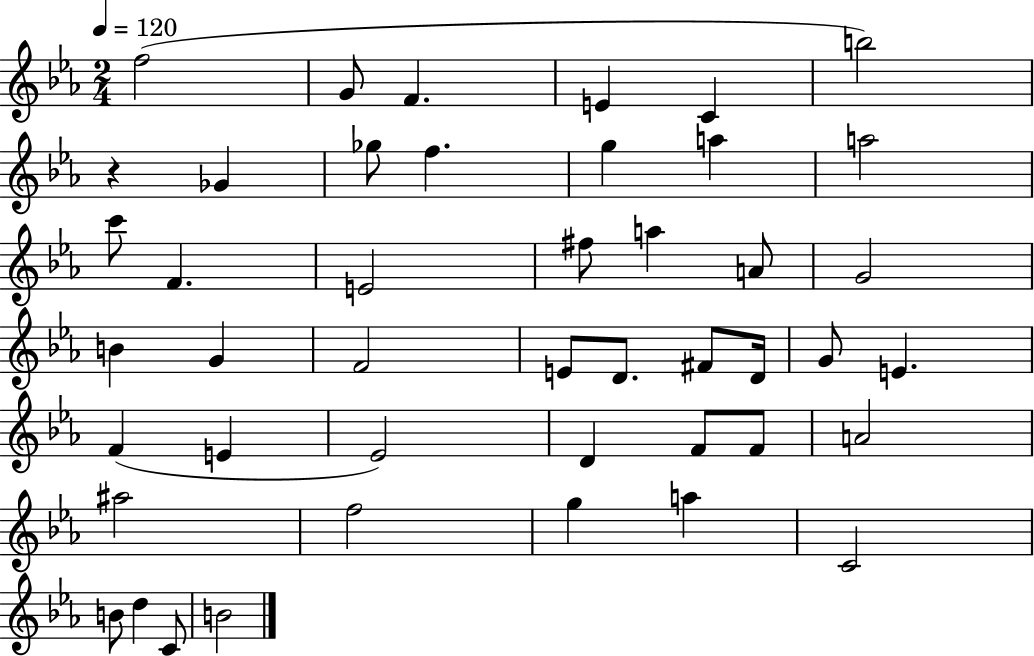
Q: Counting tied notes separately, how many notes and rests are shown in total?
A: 45